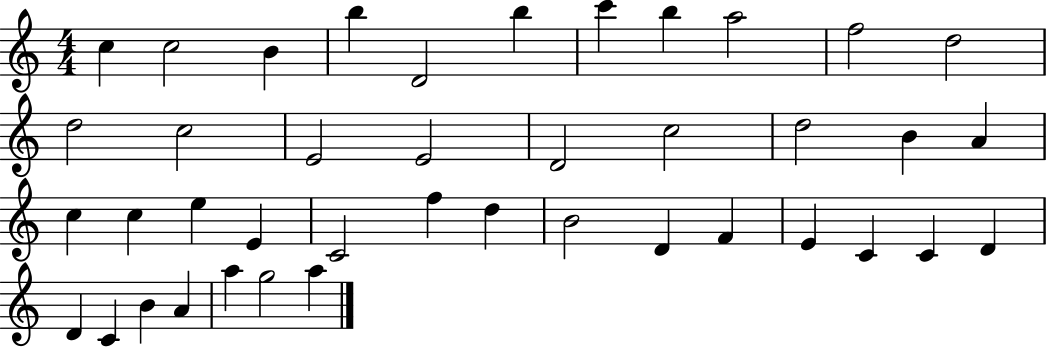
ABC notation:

X:1
T:
M:4/4
L:1/8
K:C
c2 c4 B2 | b2 D4 b2 | c'2 b2 a4 | f4 d4 |
d4 c4 | E4 E4 | D4 c4 | d4 B2 A2 |
c2 c2 e2 E2 | C4 f2 d2 | B4 D2 F2 | E2 C2 C2 D2 |
D2 C2 B2 A2 | a2 g4 a2 |]